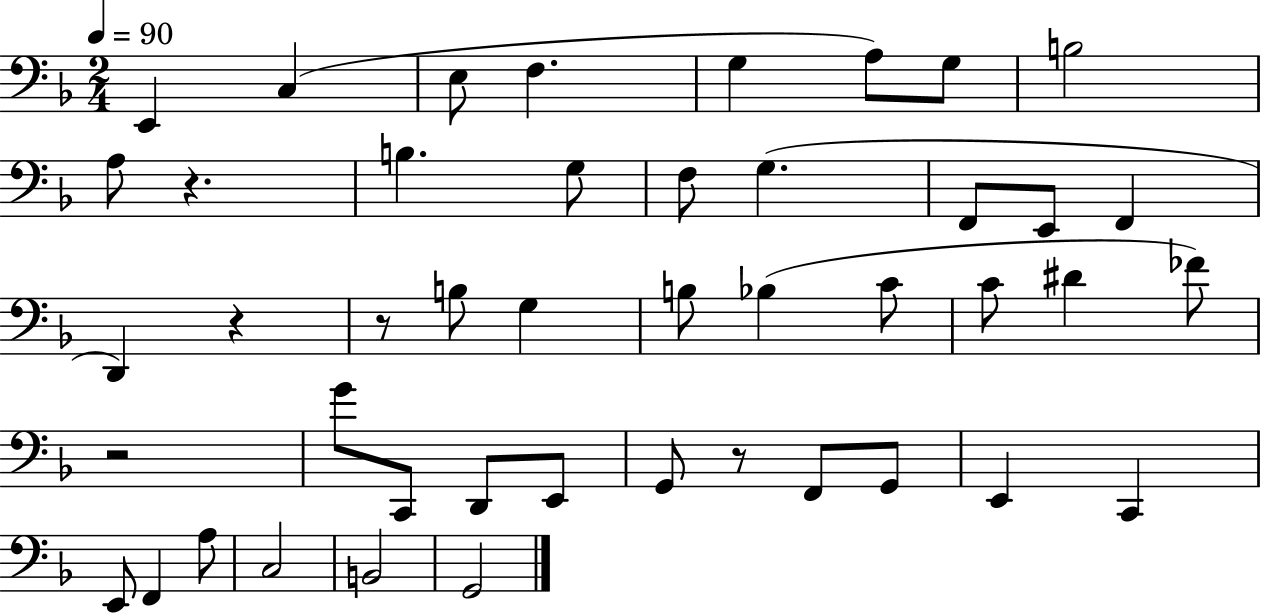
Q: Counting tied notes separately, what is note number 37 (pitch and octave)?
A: A3